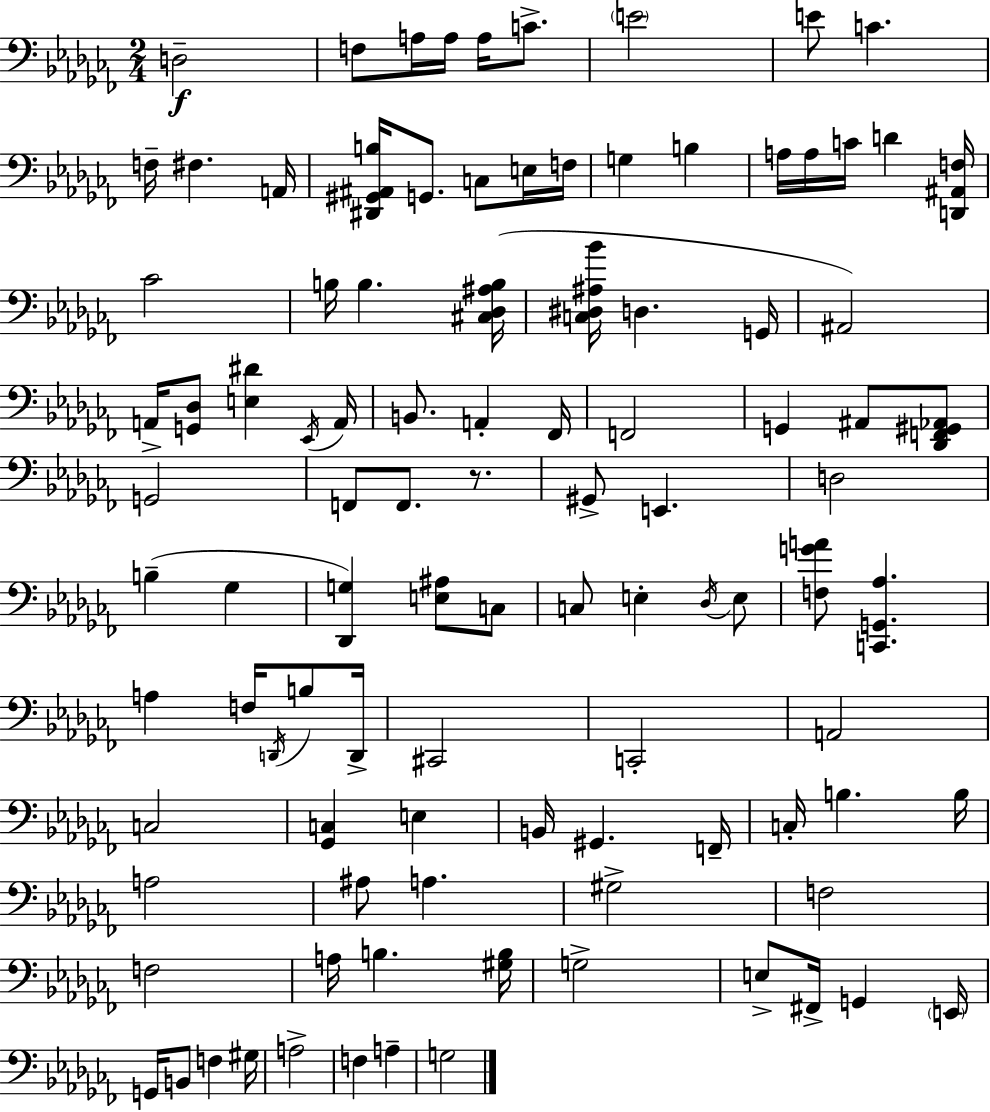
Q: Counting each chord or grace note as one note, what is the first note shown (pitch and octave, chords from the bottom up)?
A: D3